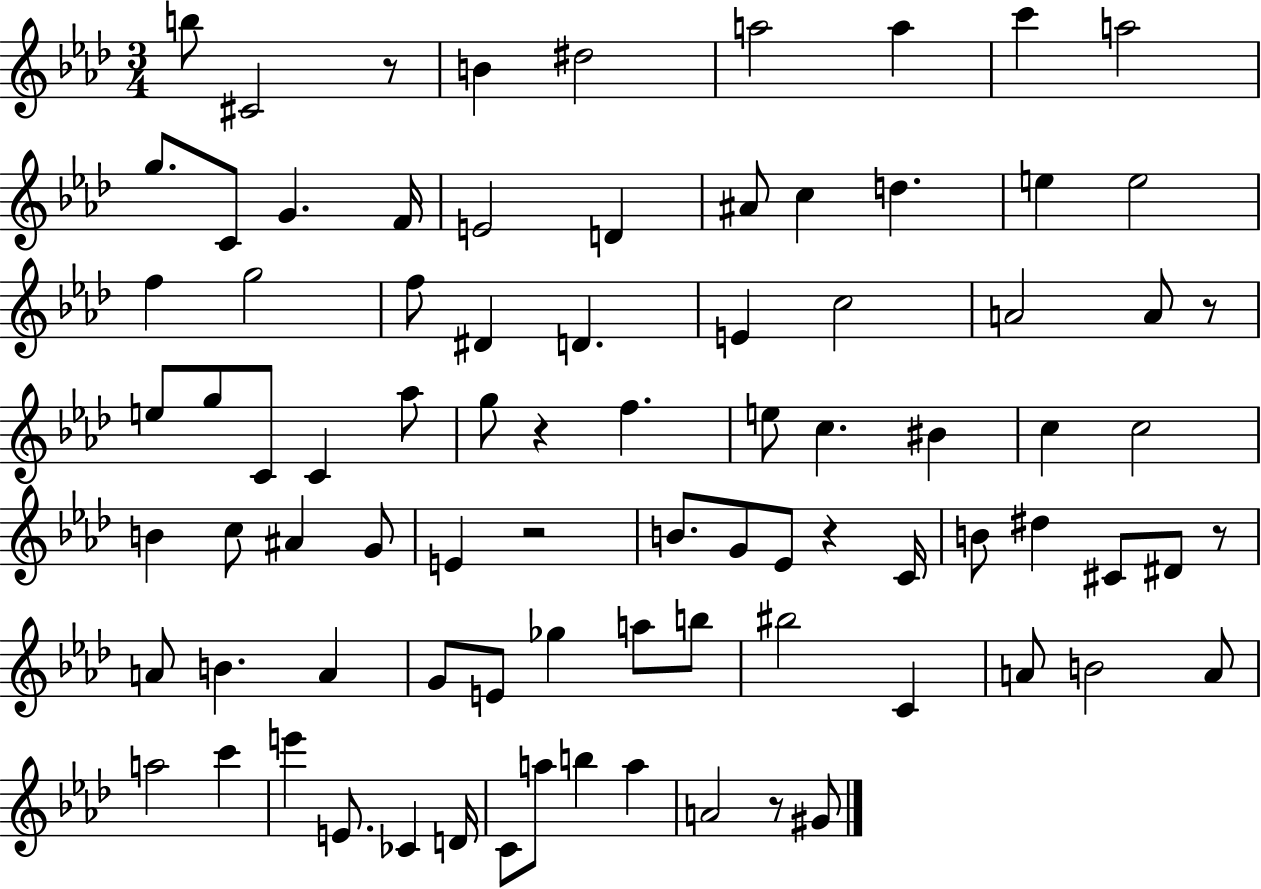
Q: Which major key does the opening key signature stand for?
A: Ab major